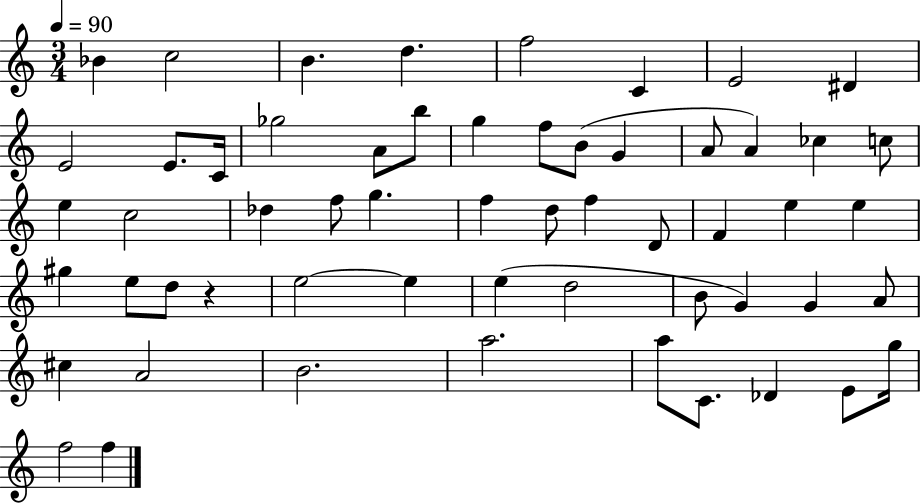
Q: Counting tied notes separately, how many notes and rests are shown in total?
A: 57